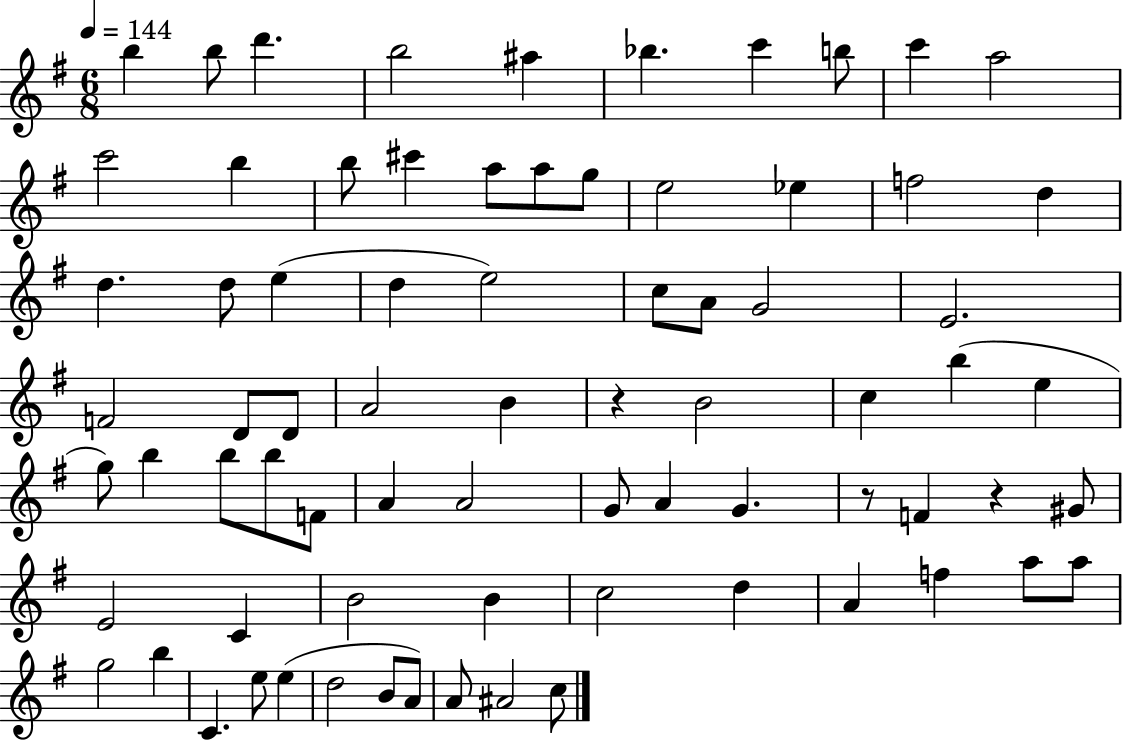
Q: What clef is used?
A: treble